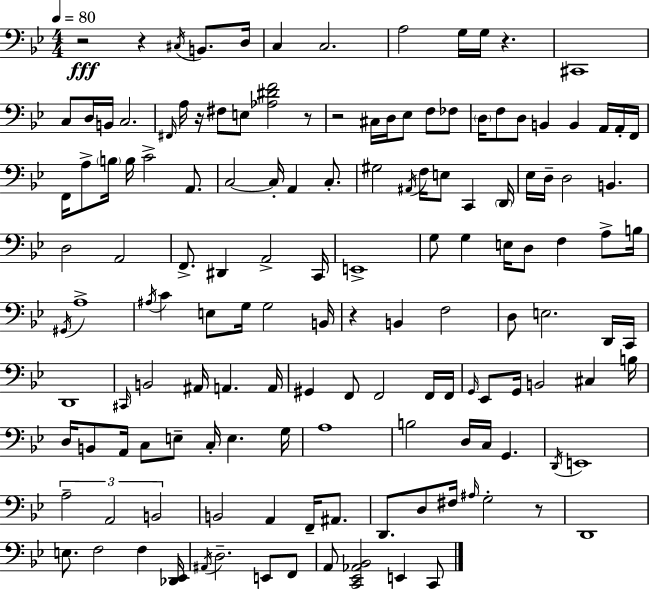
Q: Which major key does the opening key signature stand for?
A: Bb major